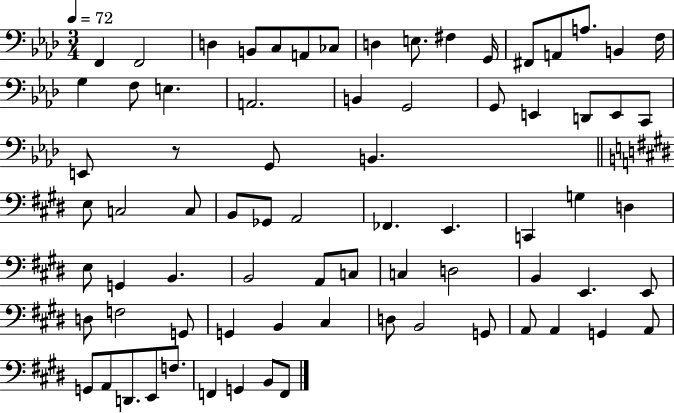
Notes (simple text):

F2/q F2/h D3/q B2/e C3/e A2/e Cb3/e D3/q E3/e. F#3/q G2/s F#2/e A2/e A3/e. B2/q F3/s G3/q F3/e E3/q. A2/h. B2/q G2/h G2/e E2/q D2/e E2/e C2/e E2/e R/e G2/e B2/q. E3/e C3/h C3/e B2/e Gb2/e A2/h Fb2/q. E2/q. C2/q G3/q D3/q E3/e G2/q B2/q. B2/h A2/e C3/e C3/q D3/h B2/q E2/q. E2/e D3/e F3/h G2/e G2/q B2/q C#3/q D3/e B2/h G2/e A2/e A2/q G2/q A2/e G2/e A2/e D2/e. E2/e F3/e. F2/q G2/q B2/e F2/e